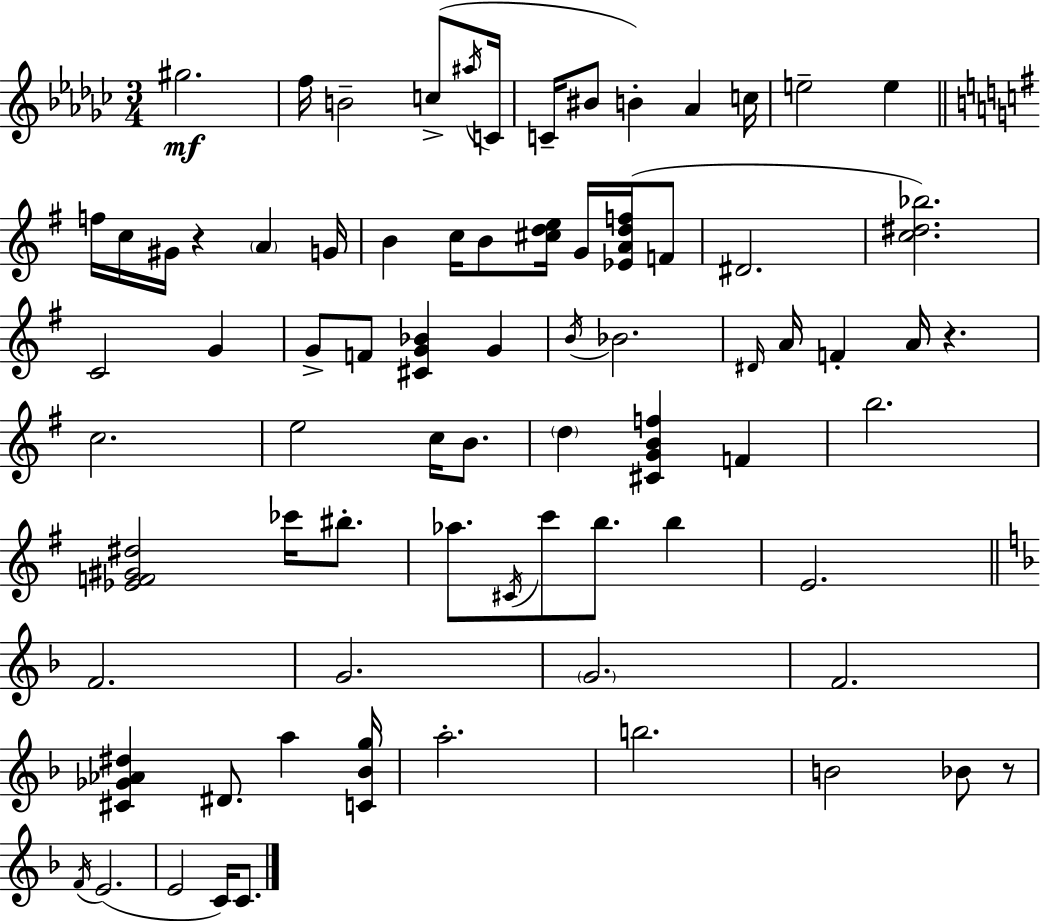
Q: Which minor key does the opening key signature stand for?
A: Eb minor